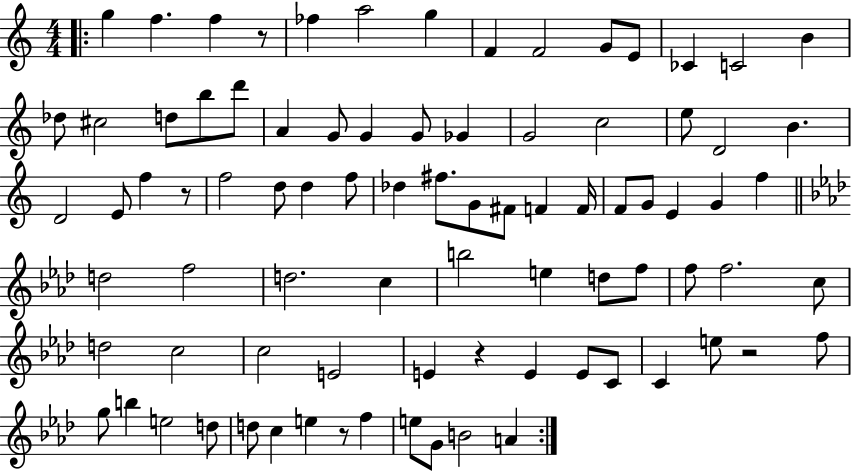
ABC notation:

X:1
T:
M:4/4
L:1/8
K:C
|: g2 f3 f2 z | _f2 a4 g2 | F2 F4 G E | _C2 =C4 B2 |
_d ^c4 =d b =d' | A2 G G2 G _G2 | G4 c4 | e D4 B3 |
D4 E f2 z | f4 d d2 f | _d2 ^f3/2 G ^F =F2 =F/2 | F G E2 G2 f2 ||
K:Ab
=d4 f4 | =d6 c2 | =b4 =e2 =d f | f f6 c |
=d4 c4 | c4 =E4 | =E2 z2 =E2 =E C | C2 =e z4 f |
g =b2 =e4 =d | =d c2 =e2 z f2 | =e G =B4 =A2 :|